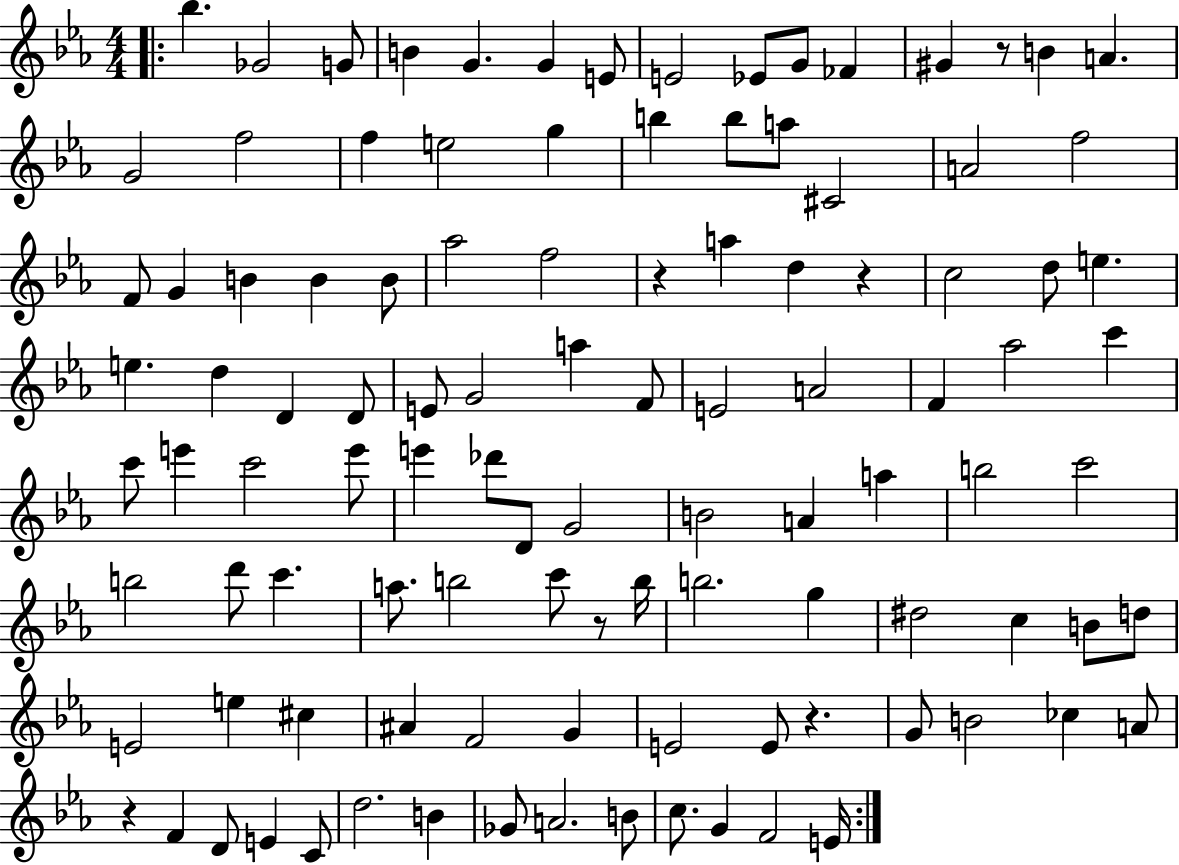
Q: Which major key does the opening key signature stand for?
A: Eb major